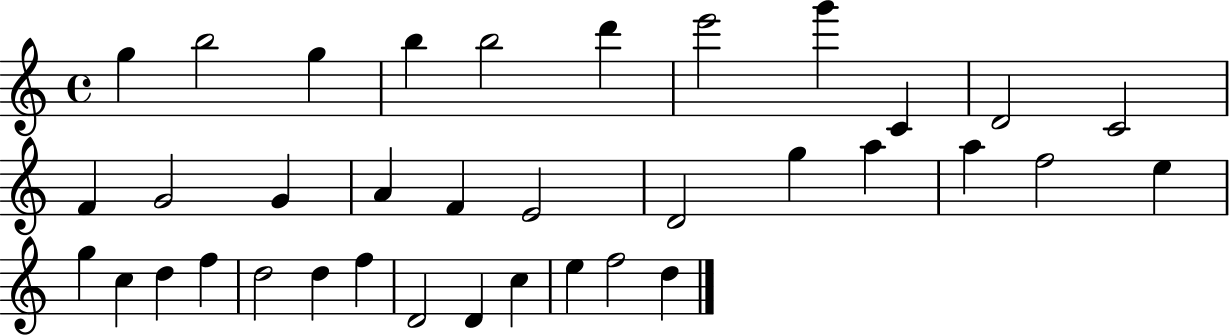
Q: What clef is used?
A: treble